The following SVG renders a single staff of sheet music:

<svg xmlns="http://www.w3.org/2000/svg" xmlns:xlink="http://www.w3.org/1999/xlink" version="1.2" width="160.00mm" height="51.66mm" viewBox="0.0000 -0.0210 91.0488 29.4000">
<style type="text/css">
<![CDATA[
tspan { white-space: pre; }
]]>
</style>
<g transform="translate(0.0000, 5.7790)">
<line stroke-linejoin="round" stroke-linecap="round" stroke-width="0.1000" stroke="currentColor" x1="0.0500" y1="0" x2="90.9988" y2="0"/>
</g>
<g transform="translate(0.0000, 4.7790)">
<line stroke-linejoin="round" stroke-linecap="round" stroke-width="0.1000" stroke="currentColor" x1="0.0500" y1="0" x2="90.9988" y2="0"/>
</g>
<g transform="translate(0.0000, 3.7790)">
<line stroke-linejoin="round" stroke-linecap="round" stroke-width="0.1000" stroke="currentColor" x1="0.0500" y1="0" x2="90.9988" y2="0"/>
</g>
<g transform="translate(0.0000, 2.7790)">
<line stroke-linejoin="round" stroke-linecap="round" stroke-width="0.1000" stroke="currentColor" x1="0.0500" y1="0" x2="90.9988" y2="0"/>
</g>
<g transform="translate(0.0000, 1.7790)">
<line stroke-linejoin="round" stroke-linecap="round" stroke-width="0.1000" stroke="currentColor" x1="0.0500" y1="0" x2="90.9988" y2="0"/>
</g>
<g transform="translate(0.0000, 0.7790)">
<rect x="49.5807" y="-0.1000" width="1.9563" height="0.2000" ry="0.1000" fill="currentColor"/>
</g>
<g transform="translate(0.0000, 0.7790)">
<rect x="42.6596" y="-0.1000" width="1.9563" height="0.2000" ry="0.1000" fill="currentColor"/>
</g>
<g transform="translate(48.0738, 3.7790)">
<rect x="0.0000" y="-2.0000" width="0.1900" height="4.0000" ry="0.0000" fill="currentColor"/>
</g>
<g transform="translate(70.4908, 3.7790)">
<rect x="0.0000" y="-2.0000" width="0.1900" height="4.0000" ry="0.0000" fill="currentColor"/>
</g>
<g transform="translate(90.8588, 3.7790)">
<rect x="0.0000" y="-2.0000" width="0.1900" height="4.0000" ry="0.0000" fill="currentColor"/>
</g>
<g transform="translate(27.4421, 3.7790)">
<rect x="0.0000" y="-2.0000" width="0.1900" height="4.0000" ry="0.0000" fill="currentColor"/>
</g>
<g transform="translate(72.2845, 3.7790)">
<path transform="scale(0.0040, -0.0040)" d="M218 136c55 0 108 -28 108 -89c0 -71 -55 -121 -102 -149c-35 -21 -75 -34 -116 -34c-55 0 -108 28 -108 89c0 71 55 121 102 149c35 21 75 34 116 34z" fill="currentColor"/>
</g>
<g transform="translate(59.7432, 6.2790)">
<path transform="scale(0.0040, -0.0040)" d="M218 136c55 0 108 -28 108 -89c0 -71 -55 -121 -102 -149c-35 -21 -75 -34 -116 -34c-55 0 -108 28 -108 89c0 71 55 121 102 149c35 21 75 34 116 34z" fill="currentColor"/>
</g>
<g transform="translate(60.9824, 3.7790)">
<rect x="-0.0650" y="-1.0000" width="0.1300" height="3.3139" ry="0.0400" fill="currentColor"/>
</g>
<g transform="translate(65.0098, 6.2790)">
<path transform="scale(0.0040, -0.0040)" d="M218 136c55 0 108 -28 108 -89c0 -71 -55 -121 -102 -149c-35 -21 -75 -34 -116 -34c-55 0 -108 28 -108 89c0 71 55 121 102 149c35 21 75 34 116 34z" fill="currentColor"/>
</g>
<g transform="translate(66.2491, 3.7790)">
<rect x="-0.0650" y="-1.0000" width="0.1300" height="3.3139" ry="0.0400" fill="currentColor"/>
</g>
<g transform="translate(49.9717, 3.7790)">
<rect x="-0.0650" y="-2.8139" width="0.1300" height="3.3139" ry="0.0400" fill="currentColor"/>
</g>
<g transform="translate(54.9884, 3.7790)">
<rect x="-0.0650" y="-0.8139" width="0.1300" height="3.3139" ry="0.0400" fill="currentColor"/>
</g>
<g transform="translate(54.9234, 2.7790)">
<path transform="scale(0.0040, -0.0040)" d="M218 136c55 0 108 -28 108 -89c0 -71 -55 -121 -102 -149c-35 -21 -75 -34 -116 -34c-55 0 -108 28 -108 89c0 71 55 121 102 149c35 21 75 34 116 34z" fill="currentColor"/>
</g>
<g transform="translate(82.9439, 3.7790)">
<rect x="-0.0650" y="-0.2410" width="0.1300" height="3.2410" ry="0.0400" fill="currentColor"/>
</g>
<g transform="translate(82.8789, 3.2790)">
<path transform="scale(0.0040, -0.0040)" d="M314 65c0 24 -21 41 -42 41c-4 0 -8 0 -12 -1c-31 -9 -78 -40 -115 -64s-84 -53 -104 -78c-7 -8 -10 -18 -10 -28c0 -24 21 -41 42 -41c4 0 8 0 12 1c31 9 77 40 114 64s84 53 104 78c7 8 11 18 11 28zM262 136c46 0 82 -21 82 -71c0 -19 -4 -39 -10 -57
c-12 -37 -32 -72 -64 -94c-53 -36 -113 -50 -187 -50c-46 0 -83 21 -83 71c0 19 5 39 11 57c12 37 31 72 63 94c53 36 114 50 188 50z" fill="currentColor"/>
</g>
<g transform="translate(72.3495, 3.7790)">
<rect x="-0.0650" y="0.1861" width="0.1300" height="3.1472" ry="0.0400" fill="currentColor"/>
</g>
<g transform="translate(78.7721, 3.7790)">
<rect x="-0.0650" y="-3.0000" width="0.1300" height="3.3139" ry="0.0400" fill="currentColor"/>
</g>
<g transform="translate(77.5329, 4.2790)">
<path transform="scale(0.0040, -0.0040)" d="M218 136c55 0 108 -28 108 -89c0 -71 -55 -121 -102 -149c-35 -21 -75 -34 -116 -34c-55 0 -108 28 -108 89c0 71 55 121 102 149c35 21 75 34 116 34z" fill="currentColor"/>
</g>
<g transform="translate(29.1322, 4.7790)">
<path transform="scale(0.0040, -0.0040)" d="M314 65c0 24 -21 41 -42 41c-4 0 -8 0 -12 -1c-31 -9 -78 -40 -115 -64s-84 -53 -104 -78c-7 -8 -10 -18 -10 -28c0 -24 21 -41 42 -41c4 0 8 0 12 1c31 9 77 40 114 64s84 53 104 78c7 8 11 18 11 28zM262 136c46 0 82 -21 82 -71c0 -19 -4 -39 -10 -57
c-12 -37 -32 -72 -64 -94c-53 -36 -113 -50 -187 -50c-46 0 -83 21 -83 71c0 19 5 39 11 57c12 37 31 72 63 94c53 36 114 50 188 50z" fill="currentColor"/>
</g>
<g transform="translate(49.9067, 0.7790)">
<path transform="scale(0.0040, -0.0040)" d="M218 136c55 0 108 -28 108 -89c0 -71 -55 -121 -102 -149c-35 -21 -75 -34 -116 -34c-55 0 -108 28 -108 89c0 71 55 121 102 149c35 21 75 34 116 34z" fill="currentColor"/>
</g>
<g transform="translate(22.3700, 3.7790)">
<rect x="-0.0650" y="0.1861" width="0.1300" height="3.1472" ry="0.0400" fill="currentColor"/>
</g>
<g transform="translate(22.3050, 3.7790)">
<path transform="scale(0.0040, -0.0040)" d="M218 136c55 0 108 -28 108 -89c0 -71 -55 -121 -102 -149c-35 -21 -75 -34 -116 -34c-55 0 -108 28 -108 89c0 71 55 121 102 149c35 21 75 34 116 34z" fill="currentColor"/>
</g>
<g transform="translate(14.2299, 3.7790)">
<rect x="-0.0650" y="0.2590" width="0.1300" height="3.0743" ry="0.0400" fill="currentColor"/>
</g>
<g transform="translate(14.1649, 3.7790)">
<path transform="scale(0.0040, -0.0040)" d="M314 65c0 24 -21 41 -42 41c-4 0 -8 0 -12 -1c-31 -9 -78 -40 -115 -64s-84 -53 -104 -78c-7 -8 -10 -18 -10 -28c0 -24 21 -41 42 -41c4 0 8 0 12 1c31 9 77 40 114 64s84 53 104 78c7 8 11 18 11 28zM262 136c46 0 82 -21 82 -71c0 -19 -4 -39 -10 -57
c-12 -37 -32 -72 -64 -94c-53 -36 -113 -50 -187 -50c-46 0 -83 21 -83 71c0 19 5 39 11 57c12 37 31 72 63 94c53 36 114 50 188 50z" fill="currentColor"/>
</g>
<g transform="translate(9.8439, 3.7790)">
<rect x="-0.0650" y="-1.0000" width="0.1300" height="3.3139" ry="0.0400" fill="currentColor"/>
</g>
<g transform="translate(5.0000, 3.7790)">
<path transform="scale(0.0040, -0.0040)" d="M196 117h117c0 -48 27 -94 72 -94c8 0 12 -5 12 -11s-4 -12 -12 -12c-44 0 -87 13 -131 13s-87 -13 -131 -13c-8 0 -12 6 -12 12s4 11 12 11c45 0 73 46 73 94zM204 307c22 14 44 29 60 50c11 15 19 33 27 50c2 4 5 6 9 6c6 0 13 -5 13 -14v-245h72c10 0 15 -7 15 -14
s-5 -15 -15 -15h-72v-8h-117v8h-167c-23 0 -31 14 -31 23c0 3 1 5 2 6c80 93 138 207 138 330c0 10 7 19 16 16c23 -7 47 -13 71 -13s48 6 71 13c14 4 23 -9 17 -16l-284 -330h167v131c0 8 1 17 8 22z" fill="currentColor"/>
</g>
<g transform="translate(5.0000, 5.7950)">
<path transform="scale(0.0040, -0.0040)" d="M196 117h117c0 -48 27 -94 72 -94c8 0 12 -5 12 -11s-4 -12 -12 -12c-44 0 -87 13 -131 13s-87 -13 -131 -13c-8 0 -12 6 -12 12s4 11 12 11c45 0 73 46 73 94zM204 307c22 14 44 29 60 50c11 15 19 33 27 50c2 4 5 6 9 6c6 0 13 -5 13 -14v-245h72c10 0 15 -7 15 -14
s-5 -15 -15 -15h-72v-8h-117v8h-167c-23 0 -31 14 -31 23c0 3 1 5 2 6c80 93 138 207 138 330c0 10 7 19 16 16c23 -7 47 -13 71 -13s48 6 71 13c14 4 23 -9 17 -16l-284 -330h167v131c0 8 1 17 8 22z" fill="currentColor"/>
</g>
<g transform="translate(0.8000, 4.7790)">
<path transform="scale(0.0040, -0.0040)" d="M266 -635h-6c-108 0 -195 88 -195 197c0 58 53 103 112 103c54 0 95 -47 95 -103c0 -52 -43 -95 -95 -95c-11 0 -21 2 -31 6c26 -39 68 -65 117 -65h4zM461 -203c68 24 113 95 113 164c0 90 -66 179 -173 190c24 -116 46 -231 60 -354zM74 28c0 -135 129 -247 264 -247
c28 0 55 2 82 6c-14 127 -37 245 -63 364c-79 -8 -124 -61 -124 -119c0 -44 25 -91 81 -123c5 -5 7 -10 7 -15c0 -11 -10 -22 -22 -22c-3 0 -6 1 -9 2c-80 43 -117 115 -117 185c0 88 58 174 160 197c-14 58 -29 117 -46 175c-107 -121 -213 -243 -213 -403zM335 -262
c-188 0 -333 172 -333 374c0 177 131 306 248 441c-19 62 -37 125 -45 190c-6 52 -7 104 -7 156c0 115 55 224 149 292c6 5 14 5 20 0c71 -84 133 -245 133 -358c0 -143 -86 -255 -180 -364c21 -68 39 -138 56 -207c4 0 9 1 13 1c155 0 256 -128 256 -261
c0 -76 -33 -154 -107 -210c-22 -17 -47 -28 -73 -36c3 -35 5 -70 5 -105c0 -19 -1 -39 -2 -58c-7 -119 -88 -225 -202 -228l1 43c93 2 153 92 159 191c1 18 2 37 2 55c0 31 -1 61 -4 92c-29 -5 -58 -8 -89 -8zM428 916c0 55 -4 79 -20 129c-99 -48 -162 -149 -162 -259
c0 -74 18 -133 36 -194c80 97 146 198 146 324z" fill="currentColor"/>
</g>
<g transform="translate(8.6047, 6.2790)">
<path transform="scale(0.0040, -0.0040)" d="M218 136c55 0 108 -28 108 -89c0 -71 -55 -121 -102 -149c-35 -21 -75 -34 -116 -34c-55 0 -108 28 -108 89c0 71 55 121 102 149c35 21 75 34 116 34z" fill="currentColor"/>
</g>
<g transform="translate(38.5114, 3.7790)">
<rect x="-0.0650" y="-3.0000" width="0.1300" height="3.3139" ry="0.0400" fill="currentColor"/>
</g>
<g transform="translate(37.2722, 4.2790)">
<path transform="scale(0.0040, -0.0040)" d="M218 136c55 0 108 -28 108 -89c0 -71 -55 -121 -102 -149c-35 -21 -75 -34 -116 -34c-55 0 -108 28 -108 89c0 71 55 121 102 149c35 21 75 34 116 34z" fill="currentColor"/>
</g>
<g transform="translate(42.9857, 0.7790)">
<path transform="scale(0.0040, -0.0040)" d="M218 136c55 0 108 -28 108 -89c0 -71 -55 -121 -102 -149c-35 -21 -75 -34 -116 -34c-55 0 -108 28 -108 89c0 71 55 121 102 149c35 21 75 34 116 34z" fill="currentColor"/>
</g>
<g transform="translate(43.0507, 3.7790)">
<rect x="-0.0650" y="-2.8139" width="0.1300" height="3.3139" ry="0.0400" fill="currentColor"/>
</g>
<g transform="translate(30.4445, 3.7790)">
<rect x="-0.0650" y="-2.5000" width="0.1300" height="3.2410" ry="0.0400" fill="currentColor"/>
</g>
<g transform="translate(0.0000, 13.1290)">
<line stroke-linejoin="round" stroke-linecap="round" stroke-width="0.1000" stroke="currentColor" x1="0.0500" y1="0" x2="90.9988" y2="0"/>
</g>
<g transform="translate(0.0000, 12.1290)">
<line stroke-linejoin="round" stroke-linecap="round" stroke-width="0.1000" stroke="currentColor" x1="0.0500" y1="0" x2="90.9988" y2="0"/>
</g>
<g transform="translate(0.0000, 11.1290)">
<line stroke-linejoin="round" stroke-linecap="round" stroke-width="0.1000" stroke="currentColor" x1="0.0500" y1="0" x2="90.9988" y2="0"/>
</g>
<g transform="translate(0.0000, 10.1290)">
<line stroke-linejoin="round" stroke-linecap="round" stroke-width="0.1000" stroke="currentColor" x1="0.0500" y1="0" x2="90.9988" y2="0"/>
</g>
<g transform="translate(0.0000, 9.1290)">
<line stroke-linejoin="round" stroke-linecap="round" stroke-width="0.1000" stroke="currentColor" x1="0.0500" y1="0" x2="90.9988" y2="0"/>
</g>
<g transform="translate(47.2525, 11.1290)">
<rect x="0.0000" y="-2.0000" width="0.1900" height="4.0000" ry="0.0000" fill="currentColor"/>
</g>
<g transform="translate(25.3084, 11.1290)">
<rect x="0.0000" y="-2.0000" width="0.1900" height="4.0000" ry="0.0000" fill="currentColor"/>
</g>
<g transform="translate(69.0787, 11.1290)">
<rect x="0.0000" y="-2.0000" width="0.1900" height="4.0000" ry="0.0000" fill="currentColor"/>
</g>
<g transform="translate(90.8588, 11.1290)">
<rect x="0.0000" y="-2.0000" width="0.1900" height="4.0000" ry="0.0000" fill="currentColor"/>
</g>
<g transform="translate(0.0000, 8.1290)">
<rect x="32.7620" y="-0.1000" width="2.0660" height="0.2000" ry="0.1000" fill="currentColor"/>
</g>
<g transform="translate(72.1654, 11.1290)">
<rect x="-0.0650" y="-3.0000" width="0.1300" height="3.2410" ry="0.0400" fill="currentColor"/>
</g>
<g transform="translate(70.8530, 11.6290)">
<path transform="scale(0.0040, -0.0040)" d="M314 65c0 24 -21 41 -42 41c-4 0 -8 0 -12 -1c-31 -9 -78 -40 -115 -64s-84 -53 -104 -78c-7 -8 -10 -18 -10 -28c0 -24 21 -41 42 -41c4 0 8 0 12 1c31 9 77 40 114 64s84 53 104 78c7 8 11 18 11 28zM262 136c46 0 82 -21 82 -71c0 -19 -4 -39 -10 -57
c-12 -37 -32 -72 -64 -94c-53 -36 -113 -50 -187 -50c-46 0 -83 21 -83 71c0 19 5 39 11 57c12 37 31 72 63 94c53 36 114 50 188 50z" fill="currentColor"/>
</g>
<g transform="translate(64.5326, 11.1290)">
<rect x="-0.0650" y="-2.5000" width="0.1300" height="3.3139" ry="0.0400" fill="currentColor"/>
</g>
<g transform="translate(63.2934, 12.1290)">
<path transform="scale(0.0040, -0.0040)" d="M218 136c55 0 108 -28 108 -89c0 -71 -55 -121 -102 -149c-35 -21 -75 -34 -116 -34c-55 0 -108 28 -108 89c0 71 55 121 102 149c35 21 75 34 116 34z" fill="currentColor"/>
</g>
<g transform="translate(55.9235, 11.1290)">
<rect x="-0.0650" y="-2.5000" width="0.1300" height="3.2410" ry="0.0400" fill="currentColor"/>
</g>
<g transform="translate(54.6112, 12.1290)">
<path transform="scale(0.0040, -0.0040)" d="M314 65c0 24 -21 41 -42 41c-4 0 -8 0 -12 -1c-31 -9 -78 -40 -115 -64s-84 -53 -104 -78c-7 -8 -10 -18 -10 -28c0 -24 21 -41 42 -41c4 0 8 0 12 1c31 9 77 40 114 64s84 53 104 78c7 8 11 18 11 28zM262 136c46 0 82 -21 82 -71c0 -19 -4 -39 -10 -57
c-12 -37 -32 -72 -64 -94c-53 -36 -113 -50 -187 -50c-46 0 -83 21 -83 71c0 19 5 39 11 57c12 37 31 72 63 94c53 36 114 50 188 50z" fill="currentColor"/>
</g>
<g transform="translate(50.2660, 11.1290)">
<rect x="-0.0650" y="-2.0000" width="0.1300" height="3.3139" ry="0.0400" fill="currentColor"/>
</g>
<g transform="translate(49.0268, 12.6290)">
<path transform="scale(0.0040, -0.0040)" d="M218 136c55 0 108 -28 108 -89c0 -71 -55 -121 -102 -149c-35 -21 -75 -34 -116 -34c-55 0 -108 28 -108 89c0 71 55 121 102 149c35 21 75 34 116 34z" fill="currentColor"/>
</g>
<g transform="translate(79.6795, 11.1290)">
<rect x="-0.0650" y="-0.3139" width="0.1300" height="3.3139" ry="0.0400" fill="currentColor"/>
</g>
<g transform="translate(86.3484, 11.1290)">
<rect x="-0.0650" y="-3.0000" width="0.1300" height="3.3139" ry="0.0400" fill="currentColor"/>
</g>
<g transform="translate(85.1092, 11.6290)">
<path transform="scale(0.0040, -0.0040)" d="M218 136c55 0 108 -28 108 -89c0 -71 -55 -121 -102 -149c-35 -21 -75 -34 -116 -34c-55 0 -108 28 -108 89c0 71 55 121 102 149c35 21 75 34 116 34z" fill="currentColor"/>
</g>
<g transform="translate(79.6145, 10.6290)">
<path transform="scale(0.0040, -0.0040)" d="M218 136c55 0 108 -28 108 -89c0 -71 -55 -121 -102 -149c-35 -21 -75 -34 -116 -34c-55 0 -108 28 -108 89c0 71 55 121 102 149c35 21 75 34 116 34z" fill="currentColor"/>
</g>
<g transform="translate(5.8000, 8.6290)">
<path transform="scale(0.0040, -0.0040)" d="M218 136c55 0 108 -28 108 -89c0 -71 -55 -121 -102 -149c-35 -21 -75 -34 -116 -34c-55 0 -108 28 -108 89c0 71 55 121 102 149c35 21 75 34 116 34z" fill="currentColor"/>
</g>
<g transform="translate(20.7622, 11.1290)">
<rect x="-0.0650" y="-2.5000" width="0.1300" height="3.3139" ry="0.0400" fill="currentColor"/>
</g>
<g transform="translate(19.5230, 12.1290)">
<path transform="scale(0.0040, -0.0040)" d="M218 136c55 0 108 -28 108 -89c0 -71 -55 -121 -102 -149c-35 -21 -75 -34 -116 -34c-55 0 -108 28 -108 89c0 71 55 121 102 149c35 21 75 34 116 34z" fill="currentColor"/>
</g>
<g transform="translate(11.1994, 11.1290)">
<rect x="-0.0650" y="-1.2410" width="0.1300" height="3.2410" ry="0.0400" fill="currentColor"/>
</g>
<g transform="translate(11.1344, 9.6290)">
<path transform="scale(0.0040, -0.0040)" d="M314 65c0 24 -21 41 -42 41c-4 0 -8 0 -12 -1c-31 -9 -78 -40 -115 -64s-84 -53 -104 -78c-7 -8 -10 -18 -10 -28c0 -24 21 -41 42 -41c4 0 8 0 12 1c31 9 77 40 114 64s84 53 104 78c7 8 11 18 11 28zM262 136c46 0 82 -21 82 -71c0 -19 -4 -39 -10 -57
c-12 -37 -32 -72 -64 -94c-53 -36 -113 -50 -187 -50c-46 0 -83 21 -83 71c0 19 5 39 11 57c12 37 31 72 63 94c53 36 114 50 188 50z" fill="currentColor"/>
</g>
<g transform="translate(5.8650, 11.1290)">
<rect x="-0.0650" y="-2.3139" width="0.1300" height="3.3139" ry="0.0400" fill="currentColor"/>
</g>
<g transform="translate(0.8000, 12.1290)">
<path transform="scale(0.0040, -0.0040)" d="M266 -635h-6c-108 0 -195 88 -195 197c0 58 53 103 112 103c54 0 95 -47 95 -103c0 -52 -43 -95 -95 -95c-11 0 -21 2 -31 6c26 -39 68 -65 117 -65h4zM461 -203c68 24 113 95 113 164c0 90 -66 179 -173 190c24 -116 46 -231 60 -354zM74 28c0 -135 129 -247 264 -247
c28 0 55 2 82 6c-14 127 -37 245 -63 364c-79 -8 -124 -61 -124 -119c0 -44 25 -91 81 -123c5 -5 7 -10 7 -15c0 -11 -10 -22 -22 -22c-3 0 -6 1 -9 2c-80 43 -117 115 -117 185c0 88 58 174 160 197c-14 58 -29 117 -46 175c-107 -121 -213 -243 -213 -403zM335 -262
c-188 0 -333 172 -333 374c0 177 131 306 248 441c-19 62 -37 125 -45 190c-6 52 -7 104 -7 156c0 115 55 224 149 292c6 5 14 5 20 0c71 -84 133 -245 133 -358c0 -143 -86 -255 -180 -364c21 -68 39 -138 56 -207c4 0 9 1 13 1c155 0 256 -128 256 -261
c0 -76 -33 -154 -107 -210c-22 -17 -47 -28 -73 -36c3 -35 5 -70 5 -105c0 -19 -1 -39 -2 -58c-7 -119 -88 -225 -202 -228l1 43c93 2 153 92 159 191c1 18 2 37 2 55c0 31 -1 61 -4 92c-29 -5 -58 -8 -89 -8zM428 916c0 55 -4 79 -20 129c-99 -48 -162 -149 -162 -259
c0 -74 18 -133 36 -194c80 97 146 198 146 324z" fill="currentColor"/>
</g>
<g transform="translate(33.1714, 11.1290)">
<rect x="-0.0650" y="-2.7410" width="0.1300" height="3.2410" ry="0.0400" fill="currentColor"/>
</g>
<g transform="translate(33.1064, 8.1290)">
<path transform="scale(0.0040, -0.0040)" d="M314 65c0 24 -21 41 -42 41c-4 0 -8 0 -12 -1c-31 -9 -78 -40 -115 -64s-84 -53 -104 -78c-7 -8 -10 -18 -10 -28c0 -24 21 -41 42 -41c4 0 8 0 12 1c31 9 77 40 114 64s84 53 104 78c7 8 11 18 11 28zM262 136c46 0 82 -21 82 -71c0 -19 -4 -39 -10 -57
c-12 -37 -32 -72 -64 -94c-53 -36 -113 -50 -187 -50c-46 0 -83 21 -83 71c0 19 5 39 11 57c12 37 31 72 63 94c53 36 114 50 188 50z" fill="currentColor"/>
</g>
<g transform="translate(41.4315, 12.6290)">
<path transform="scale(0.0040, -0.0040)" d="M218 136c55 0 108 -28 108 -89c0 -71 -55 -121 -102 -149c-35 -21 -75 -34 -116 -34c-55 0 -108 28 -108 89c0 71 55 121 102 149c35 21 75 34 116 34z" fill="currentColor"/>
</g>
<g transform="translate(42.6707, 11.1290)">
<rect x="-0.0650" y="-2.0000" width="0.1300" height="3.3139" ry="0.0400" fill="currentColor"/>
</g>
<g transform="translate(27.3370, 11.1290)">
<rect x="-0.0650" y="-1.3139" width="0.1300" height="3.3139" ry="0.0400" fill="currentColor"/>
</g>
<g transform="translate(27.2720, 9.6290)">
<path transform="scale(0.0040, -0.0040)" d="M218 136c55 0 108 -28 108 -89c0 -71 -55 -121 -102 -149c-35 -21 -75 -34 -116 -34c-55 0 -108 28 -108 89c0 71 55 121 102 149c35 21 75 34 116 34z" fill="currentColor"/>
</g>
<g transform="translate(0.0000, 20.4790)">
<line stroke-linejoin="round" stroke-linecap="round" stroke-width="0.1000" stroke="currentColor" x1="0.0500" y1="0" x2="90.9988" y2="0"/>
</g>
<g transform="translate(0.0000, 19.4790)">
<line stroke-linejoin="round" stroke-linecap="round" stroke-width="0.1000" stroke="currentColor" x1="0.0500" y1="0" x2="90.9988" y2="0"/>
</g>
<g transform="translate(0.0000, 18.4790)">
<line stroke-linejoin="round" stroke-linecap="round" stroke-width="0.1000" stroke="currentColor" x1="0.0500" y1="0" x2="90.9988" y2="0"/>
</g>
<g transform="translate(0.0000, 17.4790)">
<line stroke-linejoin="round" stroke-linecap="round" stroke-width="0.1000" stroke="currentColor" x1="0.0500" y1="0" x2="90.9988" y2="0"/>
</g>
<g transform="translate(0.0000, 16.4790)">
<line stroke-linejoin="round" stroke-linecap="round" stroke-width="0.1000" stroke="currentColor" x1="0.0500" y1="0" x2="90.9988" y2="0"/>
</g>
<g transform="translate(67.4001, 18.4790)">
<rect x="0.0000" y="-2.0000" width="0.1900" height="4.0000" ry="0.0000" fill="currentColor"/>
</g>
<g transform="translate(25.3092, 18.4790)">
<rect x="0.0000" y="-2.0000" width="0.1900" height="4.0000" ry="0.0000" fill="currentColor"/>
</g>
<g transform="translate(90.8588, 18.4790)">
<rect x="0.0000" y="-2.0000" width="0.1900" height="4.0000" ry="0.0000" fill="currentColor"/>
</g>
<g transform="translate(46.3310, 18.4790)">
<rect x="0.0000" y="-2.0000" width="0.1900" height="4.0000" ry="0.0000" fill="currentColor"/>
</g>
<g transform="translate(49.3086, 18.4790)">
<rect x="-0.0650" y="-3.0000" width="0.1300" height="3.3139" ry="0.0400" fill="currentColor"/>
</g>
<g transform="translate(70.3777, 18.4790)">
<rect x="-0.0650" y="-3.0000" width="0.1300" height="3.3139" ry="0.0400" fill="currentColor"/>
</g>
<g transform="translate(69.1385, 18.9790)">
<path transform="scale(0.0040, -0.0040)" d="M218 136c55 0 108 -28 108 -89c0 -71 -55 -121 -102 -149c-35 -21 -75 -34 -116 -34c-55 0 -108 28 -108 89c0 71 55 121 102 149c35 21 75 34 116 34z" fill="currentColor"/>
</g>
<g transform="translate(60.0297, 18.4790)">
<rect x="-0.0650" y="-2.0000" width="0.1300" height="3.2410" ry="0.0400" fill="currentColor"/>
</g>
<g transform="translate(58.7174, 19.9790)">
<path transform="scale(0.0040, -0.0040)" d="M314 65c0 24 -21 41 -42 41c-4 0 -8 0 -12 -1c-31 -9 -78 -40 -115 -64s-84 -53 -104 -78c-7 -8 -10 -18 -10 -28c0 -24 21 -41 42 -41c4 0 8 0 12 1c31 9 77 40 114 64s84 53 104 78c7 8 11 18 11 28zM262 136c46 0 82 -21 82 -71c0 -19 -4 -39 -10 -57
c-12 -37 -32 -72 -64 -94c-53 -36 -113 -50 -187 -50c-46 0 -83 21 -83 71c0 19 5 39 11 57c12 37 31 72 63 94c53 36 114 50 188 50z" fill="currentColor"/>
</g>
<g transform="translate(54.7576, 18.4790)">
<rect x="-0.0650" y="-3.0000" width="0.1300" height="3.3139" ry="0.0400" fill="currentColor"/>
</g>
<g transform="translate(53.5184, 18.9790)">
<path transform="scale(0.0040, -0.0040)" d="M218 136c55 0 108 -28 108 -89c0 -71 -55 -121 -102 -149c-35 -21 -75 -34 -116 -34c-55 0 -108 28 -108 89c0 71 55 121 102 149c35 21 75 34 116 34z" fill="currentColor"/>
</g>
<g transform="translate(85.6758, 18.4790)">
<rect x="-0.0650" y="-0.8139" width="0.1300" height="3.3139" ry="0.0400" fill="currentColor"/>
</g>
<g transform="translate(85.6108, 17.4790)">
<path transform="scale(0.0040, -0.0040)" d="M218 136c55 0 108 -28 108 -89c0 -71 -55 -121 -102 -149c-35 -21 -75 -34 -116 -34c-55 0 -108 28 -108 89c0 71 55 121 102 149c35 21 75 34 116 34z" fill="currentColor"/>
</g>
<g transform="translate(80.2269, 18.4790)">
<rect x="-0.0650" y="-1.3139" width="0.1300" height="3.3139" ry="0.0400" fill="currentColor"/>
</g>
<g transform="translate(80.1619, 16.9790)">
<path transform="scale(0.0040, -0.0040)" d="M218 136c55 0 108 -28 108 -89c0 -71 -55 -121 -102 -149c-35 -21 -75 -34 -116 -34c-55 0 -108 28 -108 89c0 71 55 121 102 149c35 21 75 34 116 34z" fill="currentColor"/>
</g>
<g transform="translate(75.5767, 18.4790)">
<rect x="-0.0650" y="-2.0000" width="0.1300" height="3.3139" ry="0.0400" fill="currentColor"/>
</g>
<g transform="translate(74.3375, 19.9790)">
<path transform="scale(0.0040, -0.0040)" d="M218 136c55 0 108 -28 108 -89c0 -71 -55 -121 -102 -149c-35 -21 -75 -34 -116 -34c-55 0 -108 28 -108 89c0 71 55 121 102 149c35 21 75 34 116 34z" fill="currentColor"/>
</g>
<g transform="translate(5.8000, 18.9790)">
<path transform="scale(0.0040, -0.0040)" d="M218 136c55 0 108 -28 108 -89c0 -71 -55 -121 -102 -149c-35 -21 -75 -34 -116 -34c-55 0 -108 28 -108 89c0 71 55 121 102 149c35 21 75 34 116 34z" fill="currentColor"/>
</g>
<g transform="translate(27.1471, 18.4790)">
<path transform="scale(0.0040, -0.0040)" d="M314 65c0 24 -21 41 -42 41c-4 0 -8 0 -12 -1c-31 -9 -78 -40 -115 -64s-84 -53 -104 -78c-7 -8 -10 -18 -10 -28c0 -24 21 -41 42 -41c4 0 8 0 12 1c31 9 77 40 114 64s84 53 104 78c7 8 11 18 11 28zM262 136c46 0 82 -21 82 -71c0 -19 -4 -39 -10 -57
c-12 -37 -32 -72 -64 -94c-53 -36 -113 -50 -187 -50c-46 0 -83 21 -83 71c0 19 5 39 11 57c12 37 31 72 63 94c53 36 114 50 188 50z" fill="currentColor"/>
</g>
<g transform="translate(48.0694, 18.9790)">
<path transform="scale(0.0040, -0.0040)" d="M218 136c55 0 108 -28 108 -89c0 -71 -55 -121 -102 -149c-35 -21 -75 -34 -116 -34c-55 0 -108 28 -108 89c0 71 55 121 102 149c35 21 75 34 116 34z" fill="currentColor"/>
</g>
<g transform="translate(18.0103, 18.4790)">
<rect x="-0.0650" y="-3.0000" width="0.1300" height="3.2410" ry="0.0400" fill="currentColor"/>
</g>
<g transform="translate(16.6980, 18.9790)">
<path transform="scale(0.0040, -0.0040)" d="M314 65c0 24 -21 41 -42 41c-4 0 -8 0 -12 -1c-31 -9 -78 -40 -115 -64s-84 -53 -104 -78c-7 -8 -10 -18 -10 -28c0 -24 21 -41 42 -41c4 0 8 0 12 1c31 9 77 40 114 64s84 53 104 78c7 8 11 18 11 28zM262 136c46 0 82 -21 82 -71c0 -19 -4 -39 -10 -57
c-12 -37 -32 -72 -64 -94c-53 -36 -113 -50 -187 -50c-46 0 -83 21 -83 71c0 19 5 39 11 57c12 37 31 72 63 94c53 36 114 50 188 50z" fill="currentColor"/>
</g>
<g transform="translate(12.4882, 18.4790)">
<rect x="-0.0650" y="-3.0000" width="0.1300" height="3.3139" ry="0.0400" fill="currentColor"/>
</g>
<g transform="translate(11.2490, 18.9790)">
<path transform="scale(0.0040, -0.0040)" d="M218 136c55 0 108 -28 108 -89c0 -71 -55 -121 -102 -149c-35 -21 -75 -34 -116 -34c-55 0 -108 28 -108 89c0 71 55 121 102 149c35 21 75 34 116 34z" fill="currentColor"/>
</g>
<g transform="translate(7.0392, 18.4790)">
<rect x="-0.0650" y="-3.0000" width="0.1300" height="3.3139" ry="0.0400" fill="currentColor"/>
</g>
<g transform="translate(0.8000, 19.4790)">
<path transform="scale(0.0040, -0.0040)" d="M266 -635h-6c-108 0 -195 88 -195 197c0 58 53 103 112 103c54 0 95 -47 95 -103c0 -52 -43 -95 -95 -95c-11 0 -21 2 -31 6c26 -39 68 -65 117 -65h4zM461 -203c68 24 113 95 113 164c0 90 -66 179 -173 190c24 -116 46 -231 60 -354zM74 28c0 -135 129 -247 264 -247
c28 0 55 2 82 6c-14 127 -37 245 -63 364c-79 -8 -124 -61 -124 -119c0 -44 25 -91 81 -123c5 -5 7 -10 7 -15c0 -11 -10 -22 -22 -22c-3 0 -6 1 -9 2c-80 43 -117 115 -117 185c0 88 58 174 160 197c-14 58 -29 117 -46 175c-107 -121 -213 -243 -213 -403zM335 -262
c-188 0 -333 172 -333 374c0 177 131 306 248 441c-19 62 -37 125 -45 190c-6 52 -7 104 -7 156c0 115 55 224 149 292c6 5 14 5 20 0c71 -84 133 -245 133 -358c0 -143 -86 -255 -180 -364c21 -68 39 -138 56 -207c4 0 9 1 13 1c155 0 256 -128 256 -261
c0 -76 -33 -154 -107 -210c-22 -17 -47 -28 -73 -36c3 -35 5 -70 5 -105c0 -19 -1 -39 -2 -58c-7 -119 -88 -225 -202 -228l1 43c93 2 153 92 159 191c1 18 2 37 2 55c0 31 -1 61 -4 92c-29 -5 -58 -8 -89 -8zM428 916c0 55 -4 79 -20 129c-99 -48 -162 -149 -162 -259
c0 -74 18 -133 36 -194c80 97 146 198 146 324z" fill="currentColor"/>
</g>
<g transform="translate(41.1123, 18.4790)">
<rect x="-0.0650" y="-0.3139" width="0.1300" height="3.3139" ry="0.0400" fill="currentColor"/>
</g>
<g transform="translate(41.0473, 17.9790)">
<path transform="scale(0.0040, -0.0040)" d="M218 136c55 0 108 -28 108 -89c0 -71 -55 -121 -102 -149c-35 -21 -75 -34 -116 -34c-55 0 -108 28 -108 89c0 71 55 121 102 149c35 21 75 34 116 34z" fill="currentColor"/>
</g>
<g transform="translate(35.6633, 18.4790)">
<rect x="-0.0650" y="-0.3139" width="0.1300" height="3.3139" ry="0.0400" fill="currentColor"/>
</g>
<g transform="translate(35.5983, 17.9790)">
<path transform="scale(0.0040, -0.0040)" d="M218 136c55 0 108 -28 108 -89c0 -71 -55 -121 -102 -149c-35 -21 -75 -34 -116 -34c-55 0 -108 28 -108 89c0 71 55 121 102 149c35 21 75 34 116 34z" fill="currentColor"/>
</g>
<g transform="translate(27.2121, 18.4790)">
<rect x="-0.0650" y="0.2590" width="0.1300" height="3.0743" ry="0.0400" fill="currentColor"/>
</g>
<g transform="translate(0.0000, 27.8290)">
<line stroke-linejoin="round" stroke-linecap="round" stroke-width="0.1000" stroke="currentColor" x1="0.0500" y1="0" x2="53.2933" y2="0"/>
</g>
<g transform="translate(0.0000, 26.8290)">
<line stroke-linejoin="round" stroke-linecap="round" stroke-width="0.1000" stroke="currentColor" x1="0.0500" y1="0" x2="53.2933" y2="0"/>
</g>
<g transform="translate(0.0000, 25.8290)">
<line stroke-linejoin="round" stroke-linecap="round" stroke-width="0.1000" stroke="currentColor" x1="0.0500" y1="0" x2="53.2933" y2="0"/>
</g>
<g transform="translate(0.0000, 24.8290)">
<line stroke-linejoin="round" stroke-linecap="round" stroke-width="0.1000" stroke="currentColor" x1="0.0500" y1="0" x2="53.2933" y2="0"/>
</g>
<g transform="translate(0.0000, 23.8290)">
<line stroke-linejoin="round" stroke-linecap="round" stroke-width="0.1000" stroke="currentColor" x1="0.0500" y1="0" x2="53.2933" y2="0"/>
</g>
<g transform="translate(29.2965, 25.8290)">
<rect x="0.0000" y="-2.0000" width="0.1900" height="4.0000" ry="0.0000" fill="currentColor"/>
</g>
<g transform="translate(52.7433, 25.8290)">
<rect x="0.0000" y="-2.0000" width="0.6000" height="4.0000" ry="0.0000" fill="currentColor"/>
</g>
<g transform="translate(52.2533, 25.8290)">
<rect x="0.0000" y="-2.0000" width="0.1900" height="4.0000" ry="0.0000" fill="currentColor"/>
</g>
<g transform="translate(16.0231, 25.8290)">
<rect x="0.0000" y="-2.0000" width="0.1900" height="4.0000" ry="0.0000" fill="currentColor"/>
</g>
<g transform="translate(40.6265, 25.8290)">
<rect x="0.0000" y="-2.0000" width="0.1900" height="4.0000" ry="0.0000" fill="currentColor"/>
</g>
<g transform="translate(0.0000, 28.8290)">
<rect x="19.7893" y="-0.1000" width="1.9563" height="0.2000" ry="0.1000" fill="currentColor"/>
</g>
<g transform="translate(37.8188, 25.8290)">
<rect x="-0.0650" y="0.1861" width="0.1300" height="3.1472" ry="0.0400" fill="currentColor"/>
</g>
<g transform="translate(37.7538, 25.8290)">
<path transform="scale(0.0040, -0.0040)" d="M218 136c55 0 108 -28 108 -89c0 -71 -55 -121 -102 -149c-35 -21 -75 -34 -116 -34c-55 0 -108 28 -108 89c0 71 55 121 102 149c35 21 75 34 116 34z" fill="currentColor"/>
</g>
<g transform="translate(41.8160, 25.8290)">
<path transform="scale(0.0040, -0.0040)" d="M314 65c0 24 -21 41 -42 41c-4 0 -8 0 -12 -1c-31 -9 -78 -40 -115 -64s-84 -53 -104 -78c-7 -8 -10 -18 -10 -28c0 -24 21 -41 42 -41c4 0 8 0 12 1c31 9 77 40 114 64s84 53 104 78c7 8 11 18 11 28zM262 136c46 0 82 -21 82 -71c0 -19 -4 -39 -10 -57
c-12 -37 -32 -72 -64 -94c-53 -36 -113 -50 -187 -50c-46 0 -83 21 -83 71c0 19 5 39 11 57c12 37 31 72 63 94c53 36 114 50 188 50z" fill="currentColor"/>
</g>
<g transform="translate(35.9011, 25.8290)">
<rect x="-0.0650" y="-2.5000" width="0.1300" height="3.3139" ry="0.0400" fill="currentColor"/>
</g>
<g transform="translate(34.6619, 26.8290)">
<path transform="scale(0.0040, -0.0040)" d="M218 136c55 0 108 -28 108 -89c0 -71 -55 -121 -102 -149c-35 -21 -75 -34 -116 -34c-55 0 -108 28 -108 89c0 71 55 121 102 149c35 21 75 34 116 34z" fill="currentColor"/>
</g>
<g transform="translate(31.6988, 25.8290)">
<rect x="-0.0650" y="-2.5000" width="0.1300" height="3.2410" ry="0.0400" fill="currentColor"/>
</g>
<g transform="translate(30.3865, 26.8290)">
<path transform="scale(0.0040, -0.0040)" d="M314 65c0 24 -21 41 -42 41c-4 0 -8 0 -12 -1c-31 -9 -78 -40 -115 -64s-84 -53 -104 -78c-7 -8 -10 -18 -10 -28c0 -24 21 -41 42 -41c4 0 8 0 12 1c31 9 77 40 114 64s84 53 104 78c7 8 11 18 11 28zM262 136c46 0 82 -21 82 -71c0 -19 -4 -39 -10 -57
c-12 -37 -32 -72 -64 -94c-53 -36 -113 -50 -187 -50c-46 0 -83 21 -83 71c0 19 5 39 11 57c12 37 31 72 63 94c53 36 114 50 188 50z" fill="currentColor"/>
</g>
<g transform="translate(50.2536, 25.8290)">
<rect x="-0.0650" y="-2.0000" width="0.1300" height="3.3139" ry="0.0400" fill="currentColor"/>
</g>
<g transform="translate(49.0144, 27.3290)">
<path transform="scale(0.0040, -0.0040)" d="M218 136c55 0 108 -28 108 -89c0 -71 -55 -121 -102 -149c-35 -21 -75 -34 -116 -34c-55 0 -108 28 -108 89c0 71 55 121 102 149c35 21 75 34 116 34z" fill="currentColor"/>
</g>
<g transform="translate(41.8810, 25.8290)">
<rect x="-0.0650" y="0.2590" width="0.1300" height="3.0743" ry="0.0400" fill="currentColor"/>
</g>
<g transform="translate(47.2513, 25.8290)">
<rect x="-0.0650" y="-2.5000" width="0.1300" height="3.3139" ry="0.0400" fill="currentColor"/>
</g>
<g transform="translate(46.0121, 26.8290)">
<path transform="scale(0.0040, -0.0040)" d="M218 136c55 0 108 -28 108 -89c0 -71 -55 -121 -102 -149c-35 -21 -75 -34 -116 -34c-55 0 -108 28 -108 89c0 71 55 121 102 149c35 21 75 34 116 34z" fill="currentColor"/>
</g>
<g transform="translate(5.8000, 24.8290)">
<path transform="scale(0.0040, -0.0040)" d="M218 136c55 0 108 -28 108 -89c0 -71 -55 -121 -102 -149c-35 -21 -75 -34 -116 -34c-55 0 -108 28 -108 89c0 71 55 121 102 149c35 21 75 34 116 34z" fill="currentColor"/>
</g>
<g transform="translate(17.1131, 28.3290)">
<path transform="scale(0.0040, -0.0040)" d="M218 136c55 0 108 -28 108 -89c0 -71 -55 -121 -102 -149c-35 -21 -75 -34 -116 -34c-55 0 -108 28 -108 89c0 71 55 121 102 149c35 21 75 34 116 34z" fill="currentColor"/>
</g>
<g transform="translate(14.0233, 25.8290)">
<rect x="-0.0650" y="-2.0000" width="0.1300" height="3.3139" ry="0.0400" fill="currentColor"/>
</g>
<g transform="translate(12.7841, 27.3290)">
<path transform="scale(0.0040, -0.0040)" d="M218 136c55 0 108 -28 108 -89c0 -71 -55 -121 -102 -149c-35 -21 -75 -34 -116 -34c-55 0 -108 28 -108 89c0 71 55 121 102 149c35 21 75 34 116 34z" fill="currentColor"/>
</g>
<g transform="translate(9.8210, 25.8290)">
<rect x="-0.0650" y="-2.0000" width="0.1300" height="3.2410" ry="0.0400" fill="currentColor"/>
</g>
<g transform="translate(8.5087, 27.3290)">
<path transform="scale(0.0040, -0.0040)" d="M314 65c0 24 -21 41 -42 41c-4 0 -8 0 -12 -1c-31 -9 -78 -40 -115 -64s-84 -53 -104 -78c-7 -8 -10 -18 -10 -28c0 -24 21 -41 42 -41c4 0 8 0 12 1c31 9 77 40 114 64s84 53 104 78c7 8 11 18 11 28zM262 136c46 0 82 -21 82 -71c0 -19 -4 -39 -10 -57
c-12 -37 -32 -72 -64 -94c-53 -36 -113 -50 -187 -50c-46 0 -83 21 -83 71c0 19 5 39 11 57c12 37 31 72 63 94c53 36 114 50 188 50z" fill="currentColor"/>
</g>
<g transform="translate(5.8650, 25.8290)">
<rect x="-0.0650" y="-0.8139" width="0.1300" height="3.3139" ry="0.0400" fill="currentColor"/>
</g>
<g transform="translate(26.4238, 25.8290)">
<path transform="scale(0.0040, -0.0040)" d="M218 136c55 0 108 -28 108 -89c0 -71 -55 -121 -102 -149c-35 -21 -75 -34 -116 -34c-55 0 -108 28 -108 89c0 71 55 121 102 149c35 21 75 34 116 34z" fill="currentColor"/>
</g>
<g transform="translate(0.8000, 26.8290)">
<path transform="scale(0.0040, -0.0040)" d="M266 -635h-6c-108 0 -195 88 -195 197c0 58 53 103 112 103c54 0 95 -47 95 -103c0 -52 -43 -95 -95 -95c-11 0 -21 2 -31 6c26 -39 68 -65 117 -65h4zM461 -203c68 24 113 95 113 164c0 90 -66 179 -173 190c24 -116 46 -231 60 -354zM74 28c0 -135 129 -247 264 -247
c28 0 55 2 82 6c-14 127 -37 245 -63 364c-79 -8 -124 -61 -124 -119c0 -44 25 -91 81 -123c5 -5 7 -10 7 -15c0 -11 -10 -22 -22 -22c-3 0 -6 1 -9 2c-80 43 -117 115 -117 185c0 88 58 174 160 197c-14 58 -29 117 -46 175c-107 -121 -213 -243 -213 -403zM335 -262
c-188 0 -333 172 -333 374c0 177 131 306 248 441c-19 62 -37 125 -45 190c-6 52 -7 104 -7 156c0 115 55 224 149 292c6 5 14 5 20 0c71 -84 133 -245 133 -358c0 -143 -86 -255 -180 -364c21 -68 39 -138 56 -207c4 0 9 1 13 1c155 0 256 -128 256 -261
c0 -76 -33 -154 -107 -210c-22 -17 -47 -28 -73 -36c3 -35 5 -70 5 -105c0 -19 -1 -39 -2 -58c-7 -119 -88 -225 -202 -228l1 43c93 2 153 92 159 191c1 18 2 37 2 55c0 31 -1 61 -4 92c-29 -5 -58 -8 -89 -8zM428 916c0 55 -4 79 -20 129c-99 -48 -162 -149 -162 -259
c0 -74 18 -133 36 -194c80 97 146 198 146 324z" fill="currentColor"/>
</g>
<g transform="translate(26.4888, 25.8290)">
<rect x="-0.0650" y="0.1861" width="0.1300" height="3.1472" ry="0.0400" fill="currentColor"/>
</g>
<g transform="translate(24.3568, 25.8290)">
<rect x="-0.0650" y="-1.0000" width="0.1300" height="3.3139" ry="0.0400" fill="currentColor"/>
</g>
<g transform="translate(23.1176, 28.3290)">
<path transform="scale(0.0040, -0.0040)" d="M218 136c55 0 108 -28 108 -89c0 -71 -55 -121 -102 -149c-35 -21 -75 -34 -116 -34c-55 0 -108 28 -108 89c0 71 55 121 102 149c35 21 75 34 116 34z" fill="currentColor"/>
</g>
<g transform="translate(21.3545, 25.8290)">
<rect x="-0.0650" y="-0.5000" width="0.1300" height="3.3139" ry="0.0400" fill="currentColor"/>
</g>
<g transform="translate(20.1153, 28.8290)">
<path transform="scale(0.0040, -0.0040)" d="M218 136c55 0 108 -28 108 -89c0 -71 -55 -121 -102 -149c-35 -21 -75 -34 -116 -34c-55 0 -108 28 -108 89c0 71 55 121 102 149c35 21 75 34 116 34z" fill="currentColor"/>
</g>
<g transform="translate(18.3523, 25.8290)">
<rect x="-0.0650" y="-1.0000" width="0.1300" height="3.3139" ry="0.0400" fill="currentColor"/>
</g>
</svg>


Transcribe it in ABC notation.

X:1
T:
M:4/4
L:1/8
K:C
D2 B4 B2 | G4 A2 a2 | a2 d2 D2 D2 | B2 A2 c4 |
g2 e4 G2 | e2 a4 F2 | F2 G4 G2 | A4 c2 A2 |
A2 A2 A4 | B4 c2 c2 | A2 A2 F4 | A2 F2 e2 d2 |
d2 F4 F2 | D2 C2 D2 B2 | G4 G2 B2 | B4 G2 F2 |]